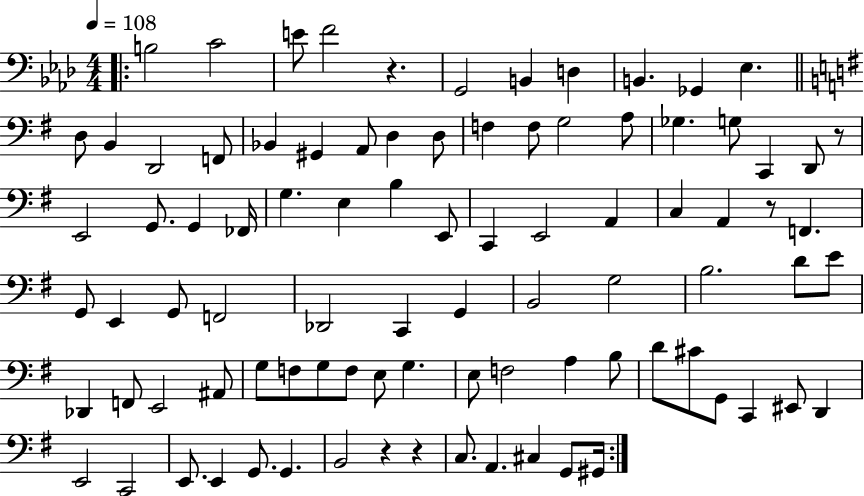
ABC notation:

X:1
T:
M:4/4
L:1/8
Q:1/4=108
K:Ab clef=bass
|: =B,4 C4 | =E F4 z3 | G,,4 =B,,2 =D,2 | =B,,3 _G,,2 E,3 ||
K:Em clef=bass
D, B,,2 D,,4 =F,, | _B,,2 ^G,,2 A,, D,2 D, | =F,2 =F, G,4 A, | _G,3 =G, C,,2 D,, z |
E,,4 G,,3/2 G,,2 _F,,/2 | G,3 E,2 B,2 E,, | C,,2 E,,4 A,,2 | C,2 A,,2 z =F,,3 |
G,, E,,2 G,, =F,,4 | _D,,4 C,,2 G,,2 | B,,4 G,4 | B,6 D E |
_D,,2 =F,, E,,4 ^A,, | G, =F, G, =F, E, G,3 | E, =F,4 A,2 B, | D ^C G,, =C,,2 ^E,, D,,2 |
E,,4 C,,4 | E,,3/2 E,,2 G,,3/2 G,,3 | B,,4 z2 z2 | C,3/2 A,,3 ^C,2 G,, ^G,,/2 :|